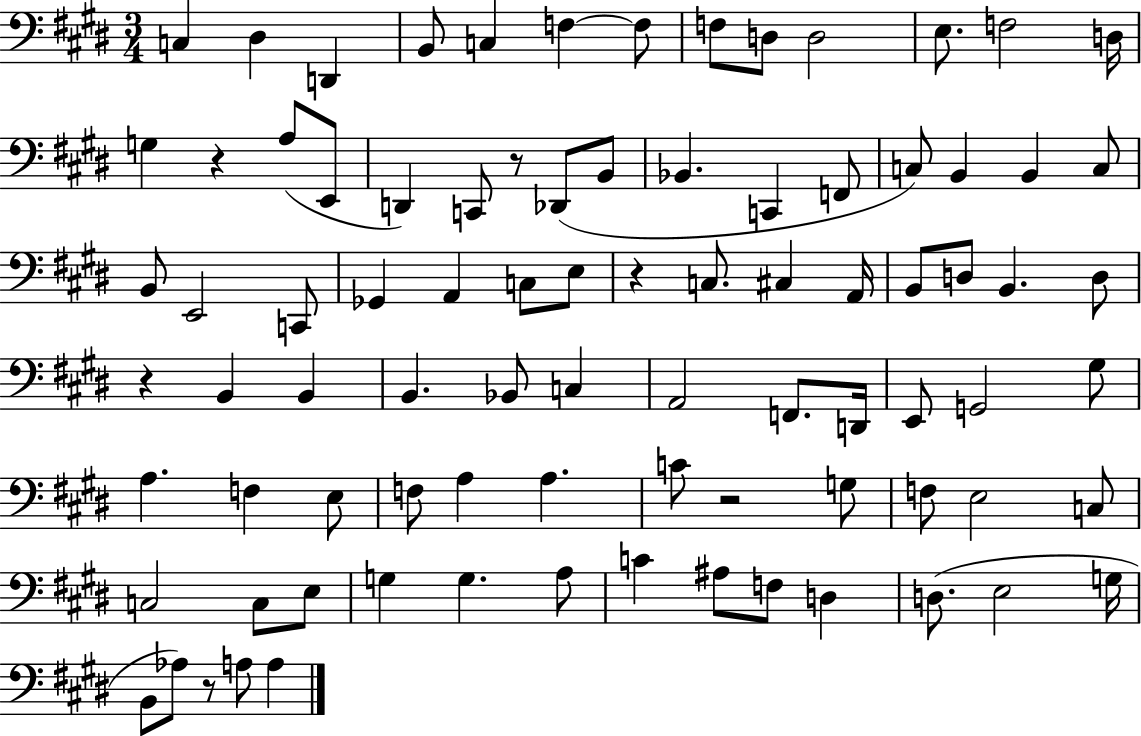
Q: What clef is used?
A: bass